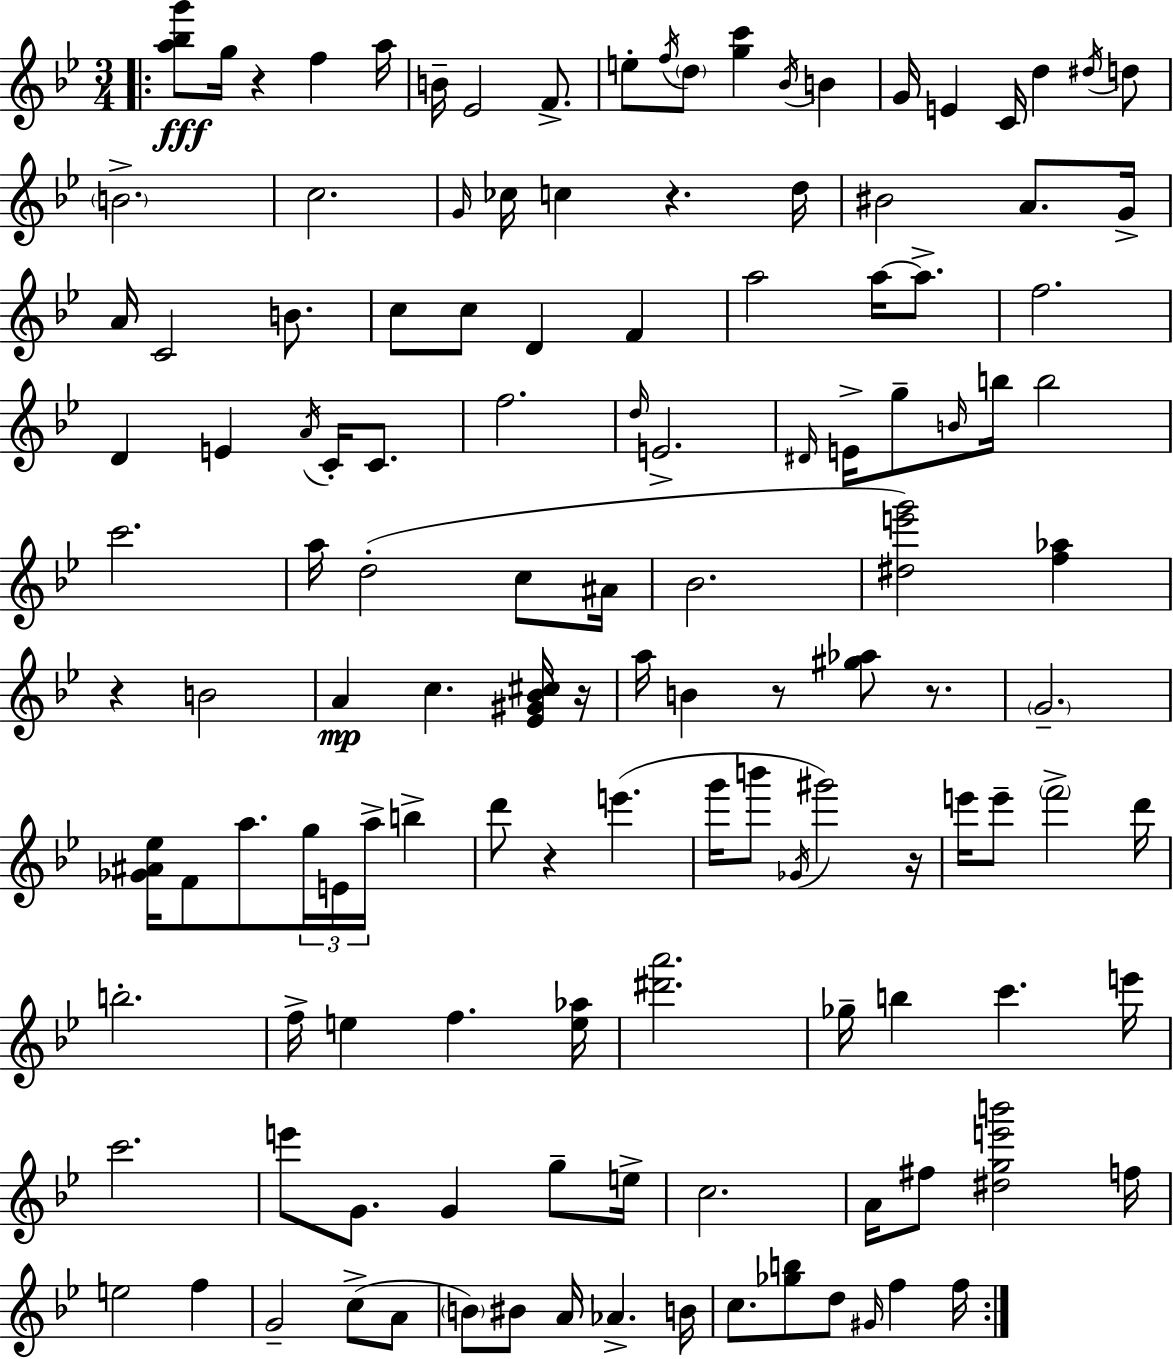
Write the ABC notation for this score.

X:1
T:
M:3/4
L:1/8
K:Gm
|: !fff![abg'] g/2 z2 f2 a/2 | !tenuto!=B/2 E4 !accent!F3/2 | .=e {/f/2} d [gc']2 {/B/2} =B2 | G/2 =E2 C/2 d2 {/^d/2} =d |
!accent!=B6 | c6 | {G/2} _c/2 =c2 z3 d/2 | ^B4 A3/2 !accent!G/2 |
A/2 C4 =B3/2 | c c D2 F2 | a4 a/2- !accent!a3/2 | f6 |
D2 =E2 {/A/2} .C/2 C3/2 | f6 | {d/2} !accent!=E6 | {^D/2} !accent!=E/2 !tenuto!g {=B/2} =b/2 =b4 |
c'6 | a/2 (.d4 c ^A/2 | B6 | [^d=e'g']4) [f_a]2 |
z2 =B4 | !mp!A2 c3 [E^GB^c]/2 z/2 | a/2 =B2 z [^g_a] z3/2 | !tenuto!G6 |
[_G^Ae]/2 F =a3/2 (3=g/2 =E/2 !accent!=a/2 !accent!=b2 | d' z2 (=e'3 | g'/2 =b' {/_G/2} ^g'4) z/2 | =e'/2 !tenuto!=e' !accent!f'4 d'/2 |
.=b6 | !accent!f/2 =e2 f3 [=e_a]/2 | [^d'a']6 | !tenuto!_g/2 =b2 c'3 =e'/2 |
c'6 | =e' G3/2 G2 !tenuto!g !accent!=e/2 | c6 | A/2 ^f [^dg=e'=b']4 =f/2 |
=e4 f2 | !tenuto!G4 (!accent!c A | =B) ^B A/2 !accent!_A3 =B/2 | c3/2 [_g=b] d {^G/2} f2 f/2 :|